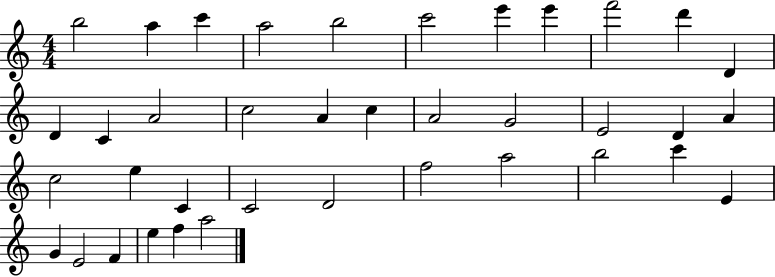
{
  \clef treble
  \numericTimeSignature
  \time 4/4
  \key c \major
  b''2 a''4 c'''4 | a''2 b''2 | c'''2 e'''4 e'''4 | f'''2 d'''4 d'4 | \break d'4 c'4 a'2 | c''2 a'4 c''4 | a'2 g'2 | e'2 d'4 a'4 | \break c''2 e''4 c'4 | c'2 d'2 | f''2 a''2 | b''2 c'''4 e'4 | \break g'4 e'2 f'4 | e''4 f''4 a''2 | \bar "|."
}